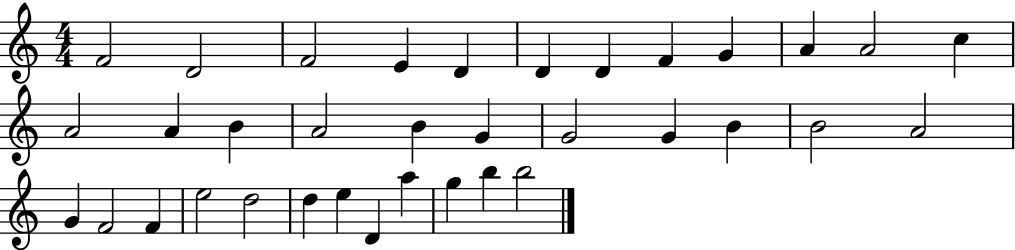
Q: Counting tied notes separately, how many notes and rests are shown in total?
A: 35